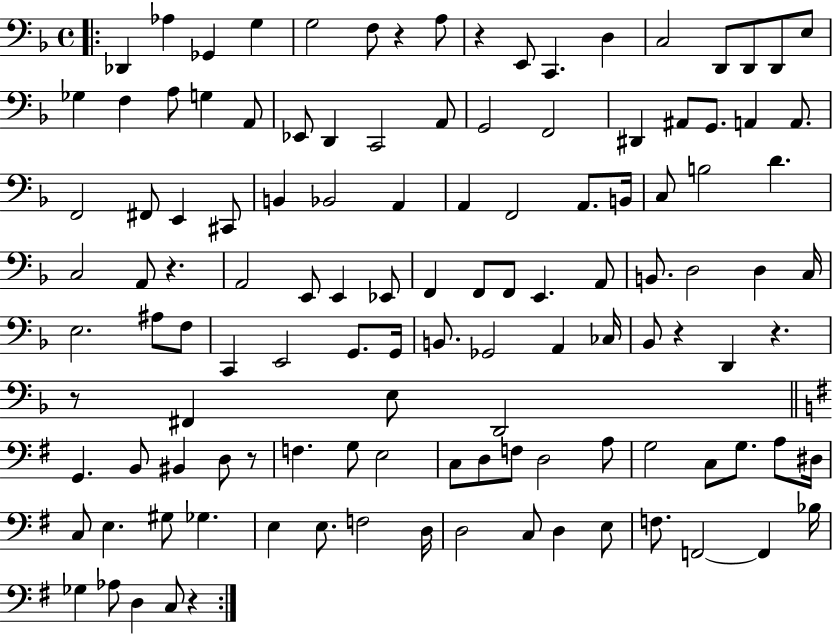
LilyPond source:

{
  \clef bass
  \time 4/4
  \defaultTimeSignature
  \key f \major
  \repeat volta 2 { \bar ".|:" des,4 aes4 ges,4 g4 | g2 f8 r4 a8 | r4 e,8 c,4. d4 | c2 d,8 d,8 d,8 e8 | \break ges4 f4 a8 g4 a,8 | ees,8 d,4 c,2 a,8 | g,2 f,2 | dis,4 ais,8 g,8. a,4 a,8. | \break f,2 fis,8 e,4 cis,8 | b,4 bes,2 a,4 | a,4 f,2 a,8. b,16 | c8 b2 d'4. | \break c2 a,8 r4. | a,2 e,8 e,4 ees,8 | f,4 f,8 f,8 e,4. a,8 | b,8. d2 d4 c16 | \break e2. ais8 f8 | c,4 e,2 g,8. g,16 | b,8. ges,2 a,4 ces16 | bes,8 r4 d,4 r4. | \break r8 fis,4 e8 d,2 | \bar "||" \break \key g \major g,4. b,8 bis,4 d8 r8 | f4. g8 e2 | c8 d8 f8 d2 a8 | g2 c8 g8. a8 dis16 | \break c8 e4. gis8 ges4. | e4 e8. f2 d16 | d2 c8 d4 e8 | f8. f,2~ f,4 bes16 | \break ges4 aes8 d4 c8 r4 | }
}